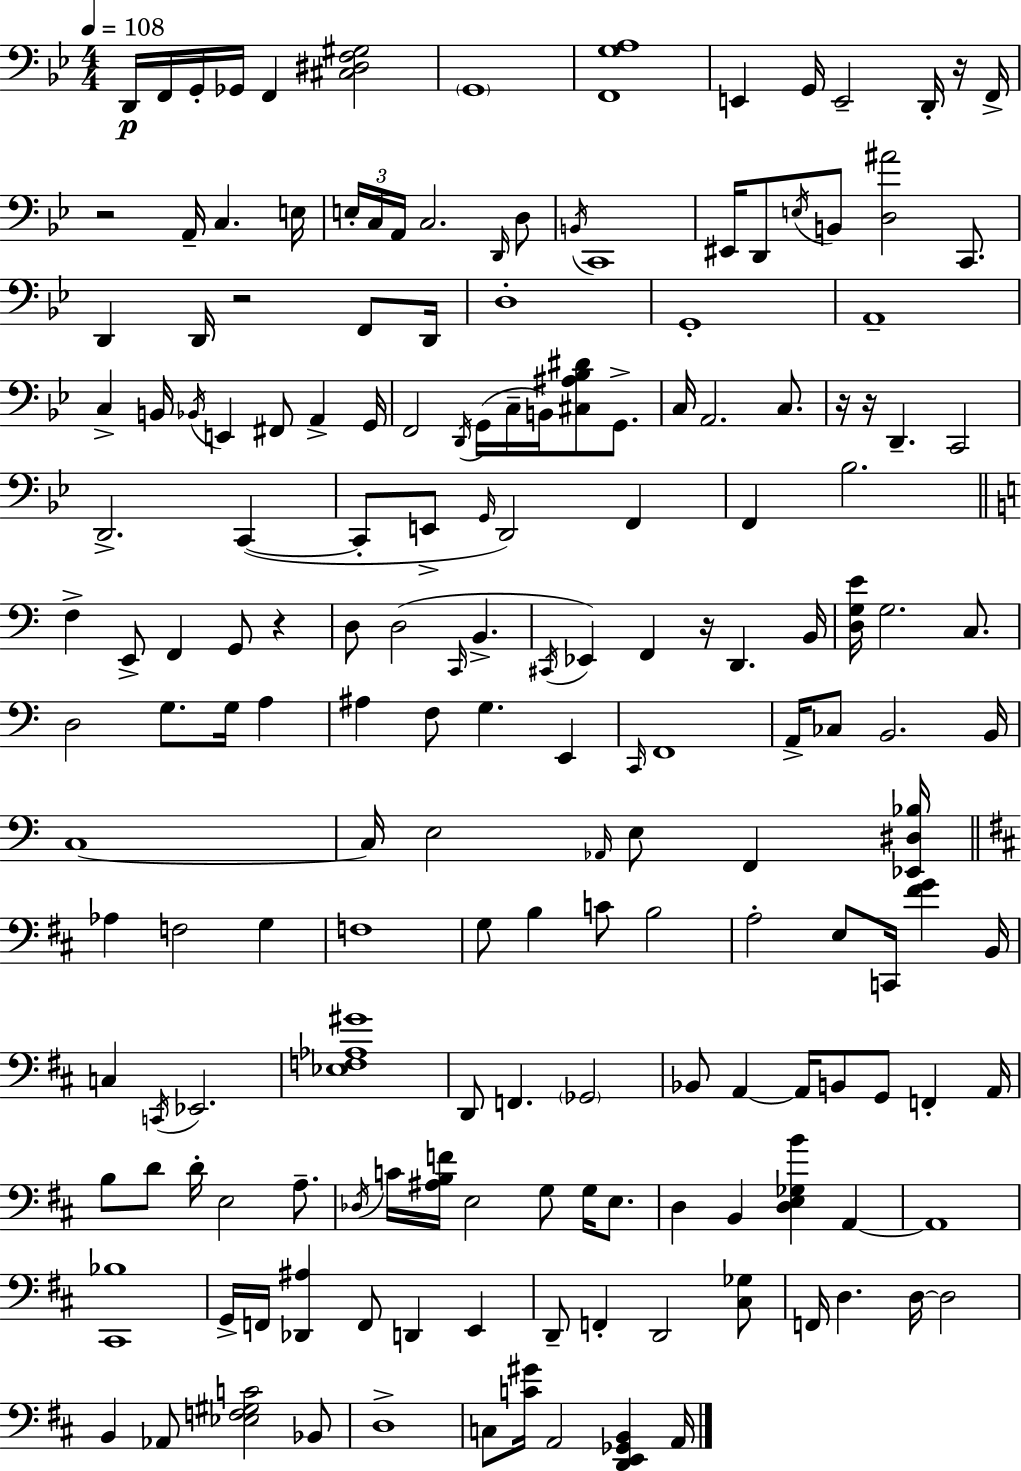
X:1
T:
M:4/4
L:1/8
Q:1/4=108
K:Bb clef=bass
!p!D,,/2 F,,/2 .G,,/2 _G,,/2 F,,2 [^C,^D,F,^G,]4 | G,,8 | [F,,G,A,]8 | =E,,2 G,,/2 !tenuto!=E,,4 .D,,/2 z/2 !accent!F,,/2 |
z4 !tenuto!A,,/2 C,3 =E,/2 | (3.=E,/2 C,/2 A,,/2 C,6 {D,,/2} D, | {/=B,,/2} C,,8 | ^E,,/2 D,, {/=E,/2} =B,, [D,^A]4 C,,3/2 |
D,,2 D,,/2 z4 F,, D,,/2 | .D,8 | .G,,8 | !tenuto!A,,8 |
!accent!C,2 =B,,/2 {/_B,,/2} =E,,2 ^F,, !accent!A,,2 G,,/2 | F,,4 {/D,,/2} (G,,/2 !tenuto!C,/2 =B,,/2) [^C,^A,_B,^D] !accent!G,,3/2 | C,/2 A,,6 C,3/2 | z/2 z/2 !tenuto!D,,3 C,,4 |
!accent!D,,6 (C,,2- | .C,, !accent!=E,, {G,,/2} D,,4) F,,2 | F,,2 B,6 ||
K:C clef=bass
!accent!F,2 !accent!E,, F,,2 G,, z2 | D, (D,4 {C,,/2} !accent!B,,3 | {/^C,,/2} _E,,2) F,,2 z/2 D,,3 B,,/2 | [D,G,E]/2 G,6 C,3/2 |
D,4 G,3/2 G,/2 A,2 | ^A,2 F, G,3 E,,2 | {C,,/2} F,,8 | !accent!A,,/2 _C, B,,6 B,,/2 |
C,8- | C,/2 E,4 {_A,,/2} E, F,,2 [_E,,^D,_B,]/2 ||
K:D clef=bass
_A,2 =F,4 G,2 | =F,8 | G, B,2 =C B,4 | .A,4 E, =C,,/2 [FG]2 B,,/2 |
=C,2 {/=C,,/2} _E,,6 | [_E,=F,_A,^G]8 | D,, =F,,3 _G,,4 | _B,, A,,2- A,,/2 =B,, G,, .=F,,2 A,,/2 |
B, D .D/2 E,4 !tenuto!A,3/2 | {/_D,/2} =C/2 [^A,B,=F]/2 E,4 G, G,/2 E,3/2 | D,2 B,,2 [D,E,_G,B]2 A,,2- | A,,8 |
[C,,_B,]8 | !accent!G,,/2 =F,,/2 [_D,,^A,]2 =F,, =D,,2 E,,2 | !tenuto!D,, .=F,,2 D,,4 [C,_G,] | =F,,/2 D,3 D,/2- D,4 |
B,,2 _A,, [_E,=F,^G,=C]4 _B,, | !accent!D,8 | =C, [=C^G]/2 A,,4 [D,,E,,_G,,B,,]2 A,,/2 |]